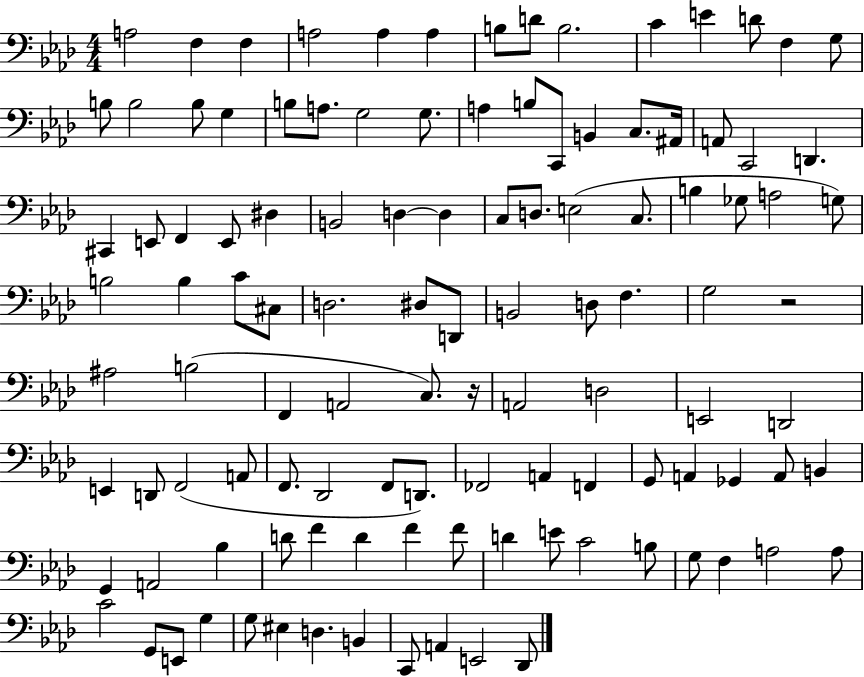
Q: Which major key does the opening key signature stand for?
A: Ab major